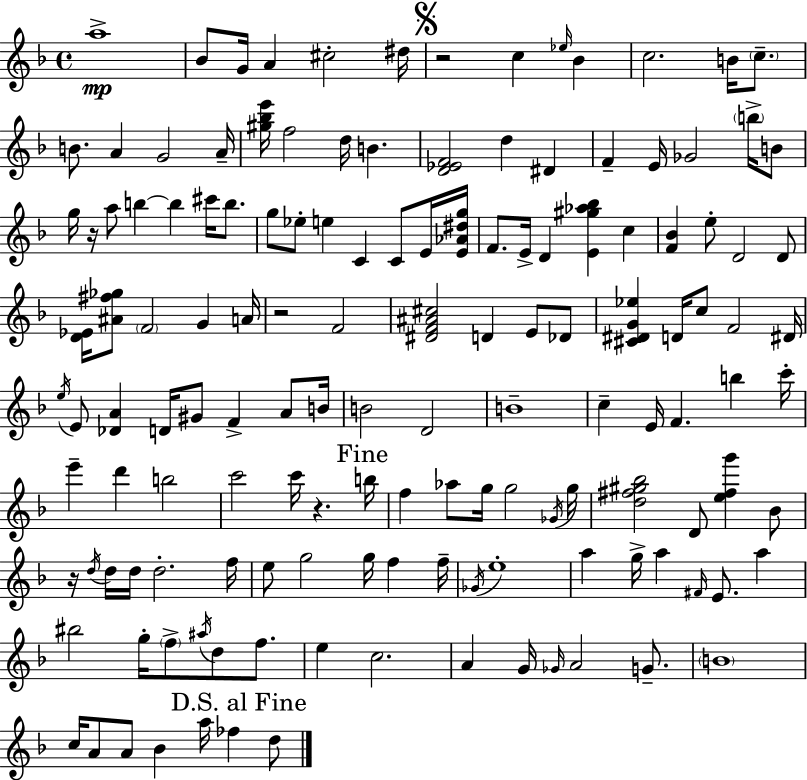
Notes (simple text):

A5/w Bb4/e G4/s A4/q C#5/h D#5/s R/h C5/q {Eb5/s} Bb4/q C5/h. B4/s C5/e. B4/e. A4/q G4/h A4/s [G#5,Bb5,E6]/s F5/h D5/s B4/q. [D4,Eb4,F4]/h D5/q D#4/q F4/q E4/s Gb4/h B5/s B4/e G5/s R/s A5/e B5/q B5/q C#6/s B5/e. G5/e Eb5/e E5/q C4/q C4/e E4/s [E4,Ab4,D#5,G5]/s F4/e. E4/s D4/q [E4,G#5,Ab5,Bb5]/q C5/q [F4,Bb4]/q E5/e D4/h D4/e [D4,Eb4]/s [A#4,F#5,Gb5]/e F4/h G4/q A4/s R/h F4/h [D#4,F4,A#4,C#5]/h D4/q E4/e Db4/e [C#4,D#4,G4,Eb5]/q D4/s C5/e F4/h D#4/s {E5/s} E4/e [Db4,A4]/q D4/s G#4/e F4/q A4/e B4/s B4/h D4/h B4/w C5/q E4/s F4/q. B5/q C6/s E6/q D6/q B5/h C6/h C6/s R/q. B5/s F5/q Ab5/e G5/s G5/h {Gb4/s} G5/s [D5,F#5,G#5,Bb5]/h D4/e [E5,F#5,G6]/q Bb4/e R/s {D5/s} D5/s D5/s D5/h. F5/s E5/e G5/h G5/s F5/q F5/s {Gb4/s} E5/w A5/q G5/s A5/q {F#4/s} E4/e. A5/q B#5/h G5/s F5/e {A#5/s} D5/e F5/e. E5/q C5/h. A4/q G4/s {Gb4/s} A4/h G4/e. B4/w C5/s A4/e A4/e Bb4/q A5/s Fb5/q D5/e